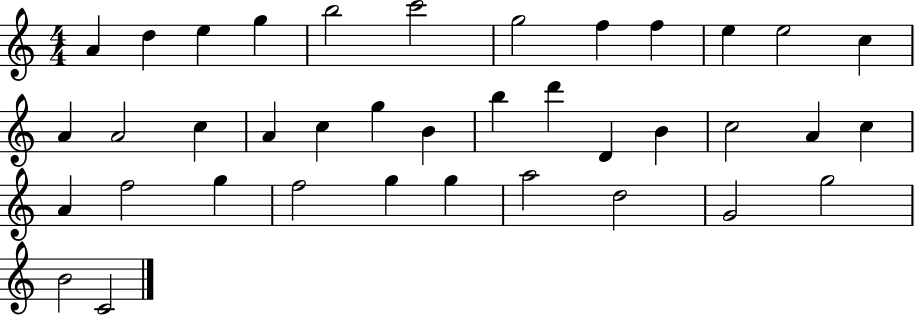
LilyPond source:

{
  \clef treble
  \numericTimeSignature
  \time 4/4
  \key c \major
  a'4 d''4 e''4 g''4 | b''2 c'''2 | g''2 f''4 f''4 | e''4 e''2 c''4 | \break a'4 a'2 c''4 | a'4 c''4 g''4 b'4 | b''4 d'''4 d'4 b'4 | c''2 a'4 c''4 | \break a'4 f''2 g''4 | f''2 g''4 g''4 | a''2 d''2 | g'2 g''2 | \break b'2 c'2 | \bar "|."
}